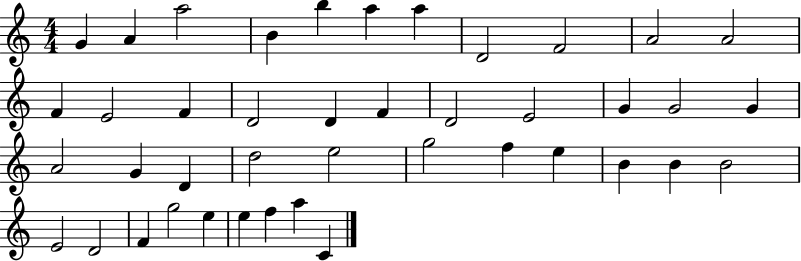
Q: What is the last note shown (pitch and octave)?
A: C4